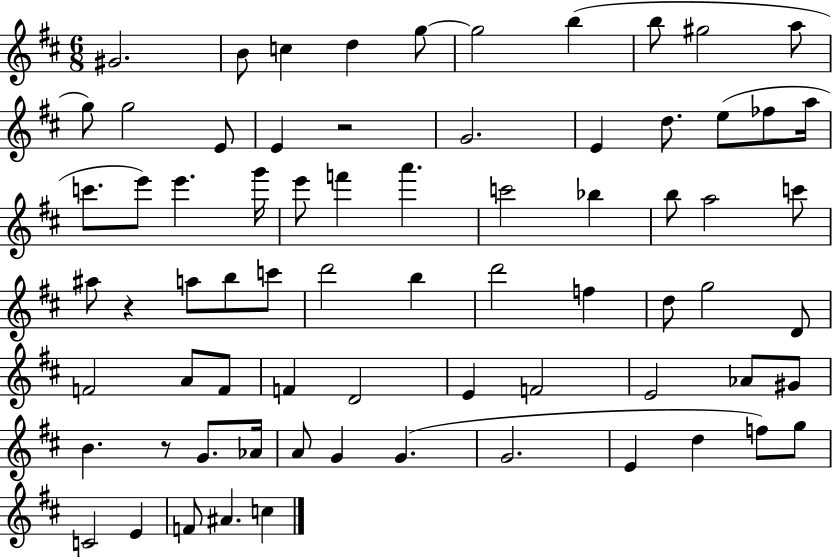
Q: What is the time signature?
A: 6/8